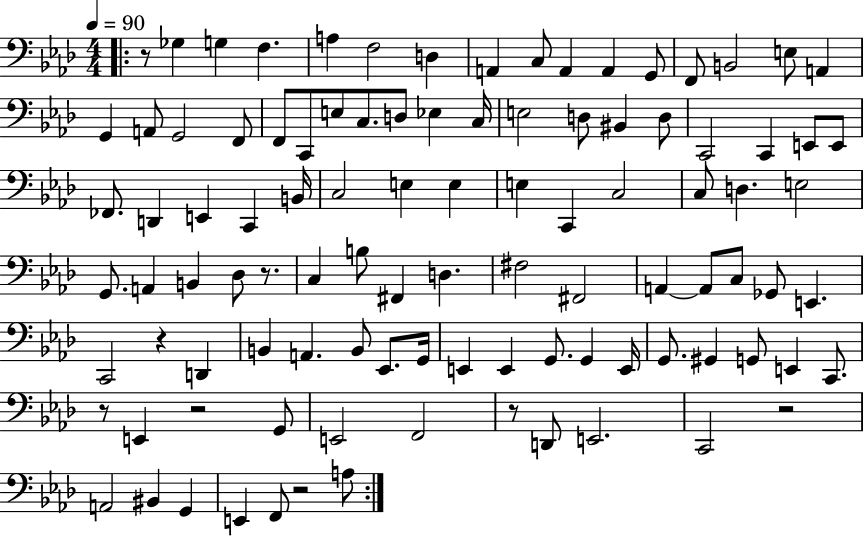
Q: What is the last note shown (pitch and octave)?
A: A3